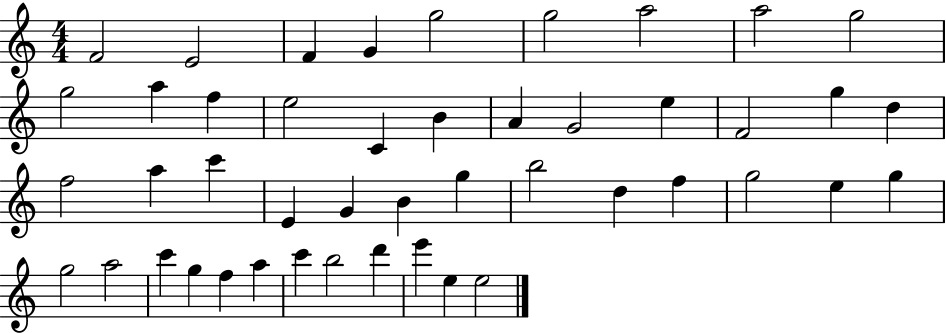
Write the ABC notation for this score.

X:1
T:
M:4/4
L:1/8
K:C
F4 E4 | F2 G2 g4 | g4 a4 | a4 g4 |
g4 a2 f2 | e4 C2 B2 | A2 G4 e2 | F4 g2 d2 |
f4 a2 c'2 | E2 G2 B2 g2 | b4 d2 f2 | g4 e2 g2 |
g4 a4 | c'2 g2 f2 a2 | c'2 b4 d'2 | e'2 e2 e4 |]